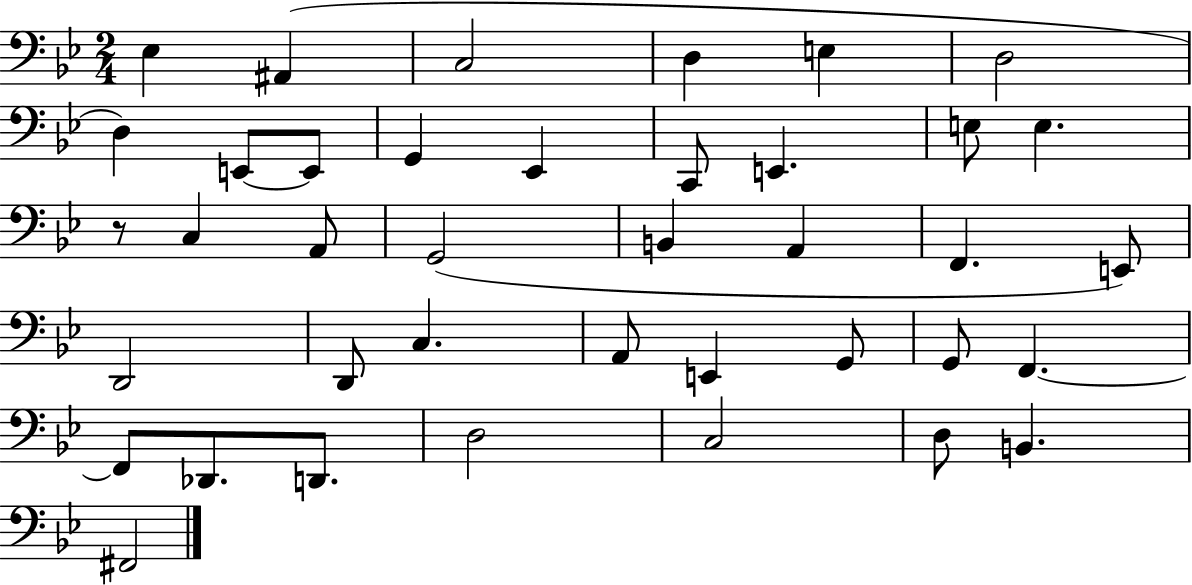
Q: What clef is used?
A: bass